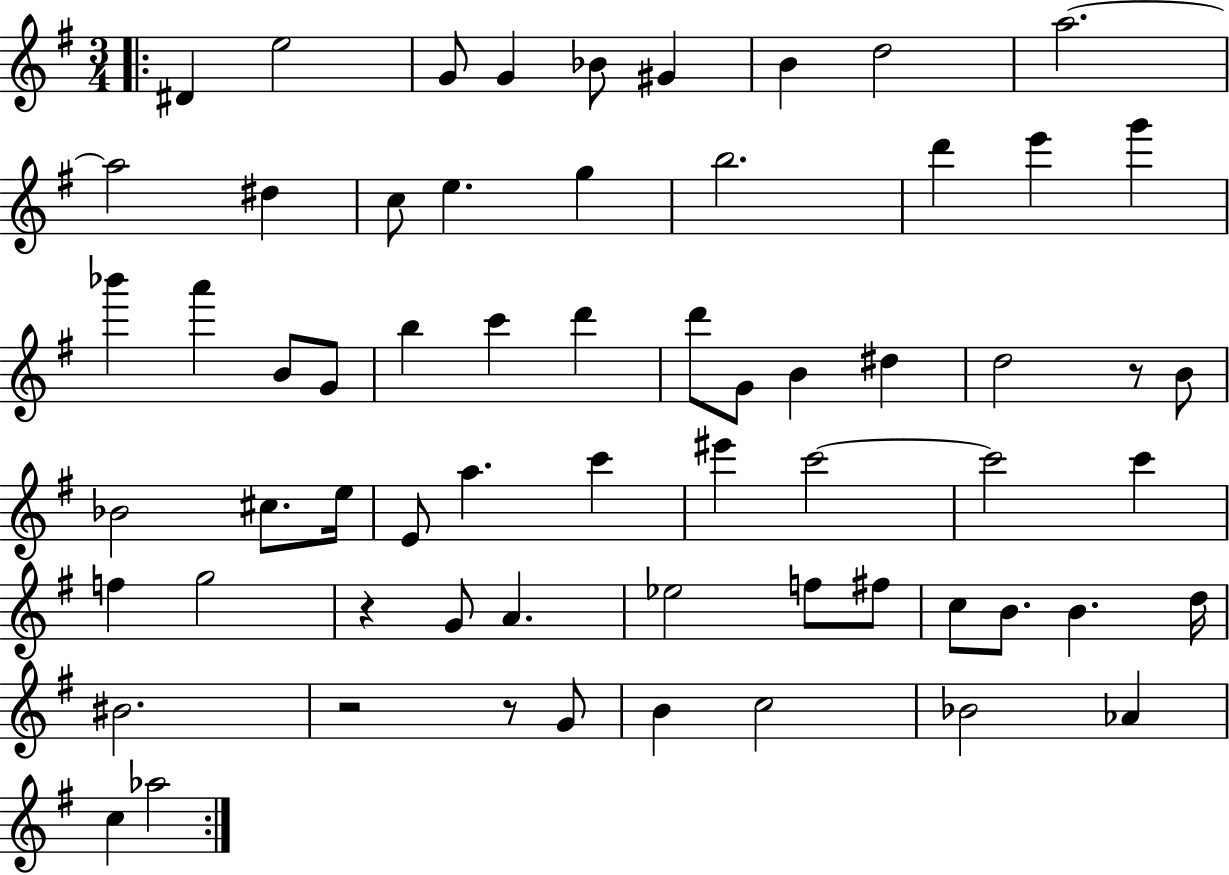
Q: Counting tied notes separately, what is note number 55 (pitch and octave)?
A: B4